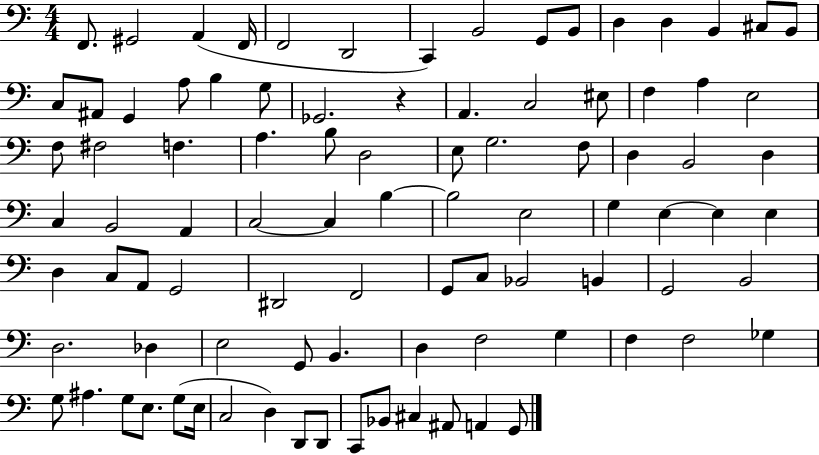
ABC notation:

X:1
T:
M:4/4
L:1/8
K:C clef=bass
F,,3/2 ^G,,4 (A,,2 F,,/2 | F,,4 D,,4 | C,,2) B,,4 G,, B,, | D,2 D,2 B,,2 ^C, B,, |
C, ^A,, G,,2 =A, B,2 G, | _G,,6 z2 | A,,3 C,4 ^E, | F,2 A,2 E,4 |
F, ^F,4 =F,3 | A,3 B, D,4 | E, G,6 F, | D,2 B,,4 D,2 |
C,2 B,,4 A,,2 | C,4- C,2 B,2- | B,4 E,4 | G,2 E,2- E,2 E,2 |
D,2 C, A,, G,,4 | ^D,,4 F,,4 | G,, C, _B,,4 =B,,2 | G,,4 B,,4 |
D,6 _D,2 | E,4 G,, B,,3 | D,2 F,4 G,2 | F,2 F,4 _G,2 |
G, ^A,3 G, E,3/2 (G, E,/2 | C,4 D,2) D,, D,, | C,, _B,, ^C,2 ^A,, =A,,2 G,, |]